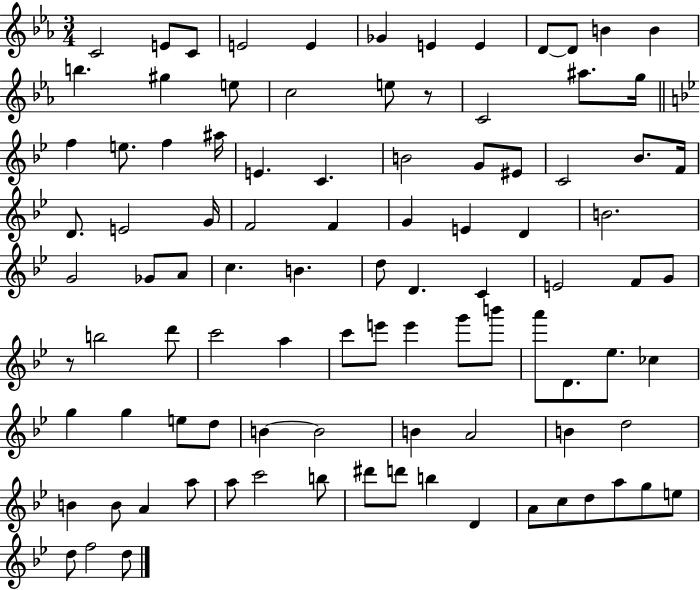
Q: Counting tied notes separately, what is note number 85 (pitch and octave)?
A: B5